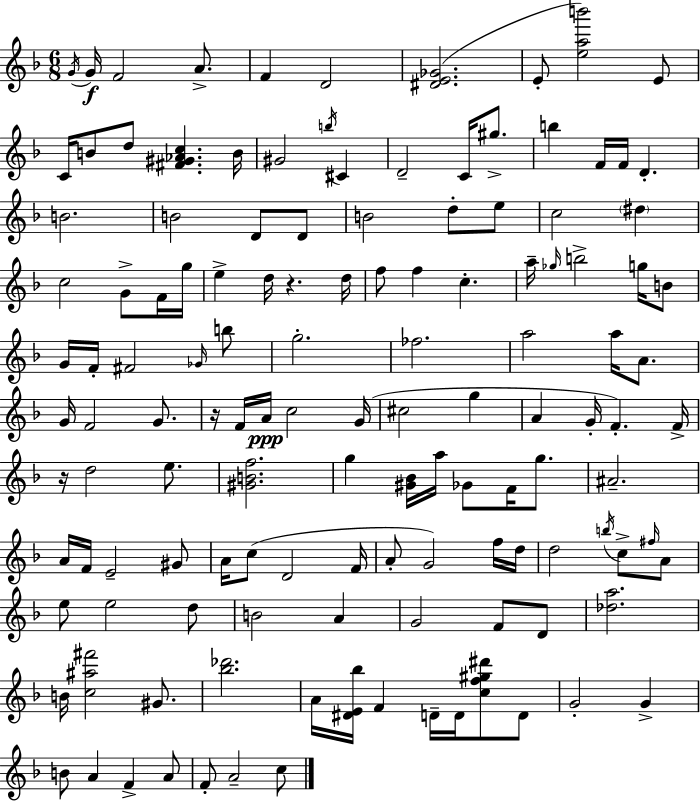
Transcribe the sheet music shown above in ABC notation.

X:1
T:
M:6/8
L:1/8
K:Dm
{/G/2} !f!G/2 F4 !accent!A3/2 | F2 D4 | ([^DE_G]6 | .E [ea=b']4) E |
C/2 =B d [^F^G_Ac]3 =B/2 | ^G4 {/=b/2} ^C2 | !tenuto!D4 C/2 !accent!^g3/2 | =b2 F/2 F/2 .D3 |
=B6 | =B4 D D | =B4 .d e | c4 ^d2 |
c4 !accent!G F/2 g/2 | !accent!e2 d/2 z3 d/2 | f f2 .c3 | !tenuto!a/2 {_g/2} !accent!=b4 =g/2 =B |
G/2 .F/2 ^F4 {_G/2} =b | .g6 | _f6 | a4 a/2 A3/2 |
G/2 F4 G3/2 | z/2 F/2 !ppp!A/2 c4 (G/2 | ^c4 g2 | A2 .G/2 .F3) !accent!F/2 |
z/2 d4 e3/2 | [^G=Bf]6 | g2 [^GB]/2 a/2 _G F/2 =g3/2 | !tenuto!^A6 |
A/2 F/2 !tenuto!E4 ^G | A/2 (c D4 F/2 | .A G4) f/2 d/2 | d4 {/=b/2} !accent!c {^f/2} A |
e e4 d | =B4 A2 | G4 F D | [_da]6 |
=B/2 [c^a^f']4 ^G3/2 | [b_d']6 | A/2 [^DEb]/2 F2 !tenuto!=D/2 =D/2 [cf^g^d'] =D | .G4 !accent!G2 |
=B A2 !accent!F2 A | .F !tenuto!A4 c |]